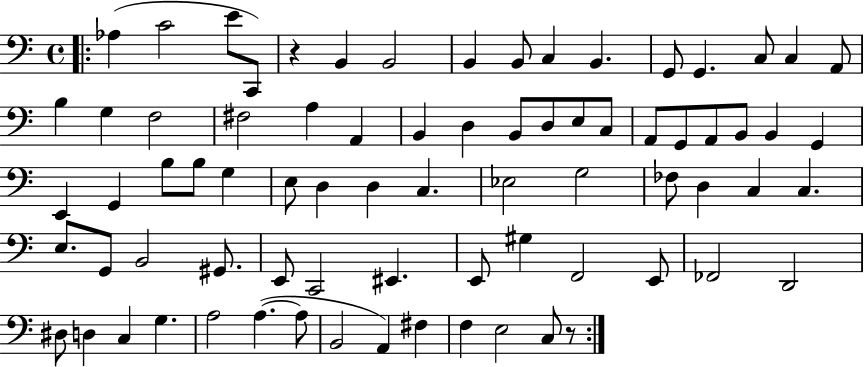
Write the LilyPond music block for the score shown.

{
  \clef bass
  \time 4/4
  \defaultTimeSignature
  \key c \major
  \repeat volta 2 { \bar ".|:" aes4( c'2 e'8 c,8) | r4 b,4 b,2 | b,4 b,8 c4 b,4. | g,8 g,4. c8 c4 a,8 | \break b4 g4 f2 | fis2 a4 a,4 | b,4 d4 b,8 d8 e8 c8 | a,8 g,8 a,8 b,8 b,4 g,4 | \break e,4 g,4 b8 b8 g4 | e8 d4 d4 c4. | ees2 g2 | fes8 d4 c4 c4. | \break e8. g,8 b,2 gis,8. | e,8 c,2 eis,4. | e,8 gis4 f,2 e,8 | fes,2 d,2 | \break dis8 d4 c4 g4. | a2 a4.~( a8 | b,2 a,4) fis4 | f4 e2 c8 r8 | \break }
}